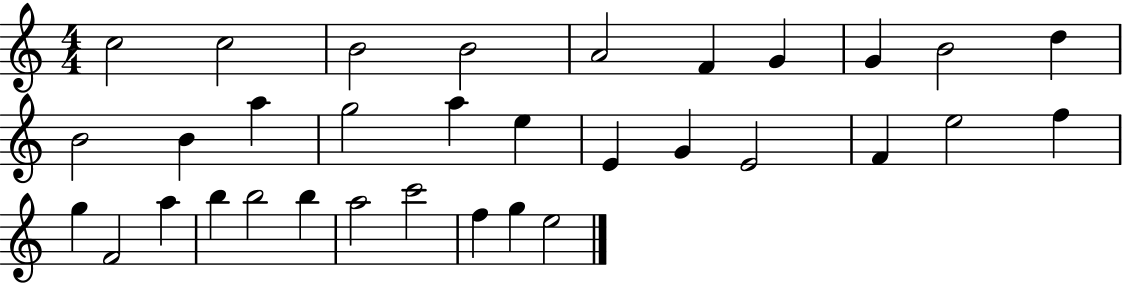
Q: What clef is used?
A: treble